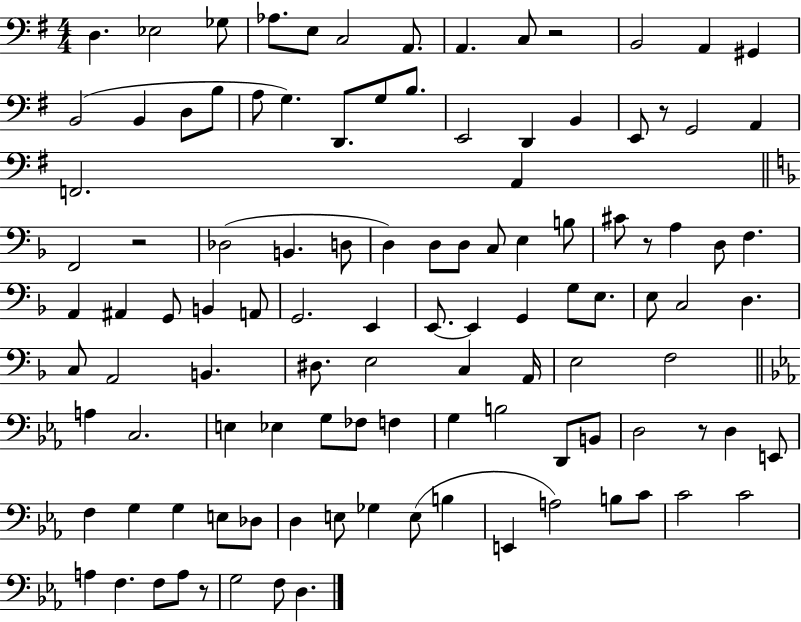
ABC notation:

X:1
T:
M:4/4
L:1/8
K:G clef=bass
D,3 _E,4 _G, | _A,3/2 E, C,4 =A,,3/2 | A,,3 C, z4 | B,,4 A,,2 ^G,,2 |
(B,,4 B,,2 D, B, | A, G,3) D,,3/2 G, B,3/2 | E,,4 D,,2 B,,2 | E,, z G,,4 A,,2 |
=F,,6 A,,2 ||
K:Dm clef=bass
F,,4 z4 | (_D,4 =B,,3 =D, | D,2) D, D, C, E,2 =B, | ^C z A,2 D, F,3 |
A,,2 ^A,,2 G,, =B,,2 =A,, | G,,6 E,,2 | E,,3/2- E,,2 G,,2 G, E,3/2 | E, C,4 D,3 |
C, A,,4 =B,,3 | ^D,3/2 E,4 C,2 A,,/2 | E,4 F,4 ||
K:Cm clef=bass
=A,2 C,6 | =E,2 _E,2 G, _F, =F,2 | G,2 =B,4 D,, =B,, | D,4 z D,2 =E,, |
F,2 G,2 G,2 =E, _D, | D,2 =E, _G,2 (=E, =B,2 | =E,,2 =A,4) =B, C | C4 C4 |
=A,2 F,3 F, =A, z | G,4 F, D,3 |]